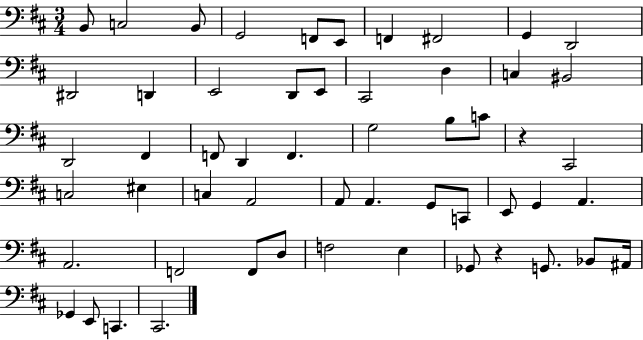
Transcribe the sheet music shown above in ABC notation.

X:1
T:
M:3/4
L:1/8
K:D clef=bass
B,, =C,4 B,, | G,,4 =F,, E,, | =F,,2 ^F,,4 | G,,2 D,,4 |
^D,,4 =D,,2 | E,,4 D,, E,, | C,,4 D,2 | =C,2 ^B,,4 |
D,,4 F,,2 | =F,, D,,2 =F,,3 | G,4 B, =C | z2 C,,4 |
=C,4 ^E,2 | =C,2 A,,4 | A,, A,,3 G,, =C,, | E,, G,,2 A,,3 |
A,,6 | =F,,4 =F,, D, | =F,4 E,2 | _G,, z2 =G,,3/2 _B,, ^A,,/2 |
_G,,2 E,, =C,,3 | C,,6 |]